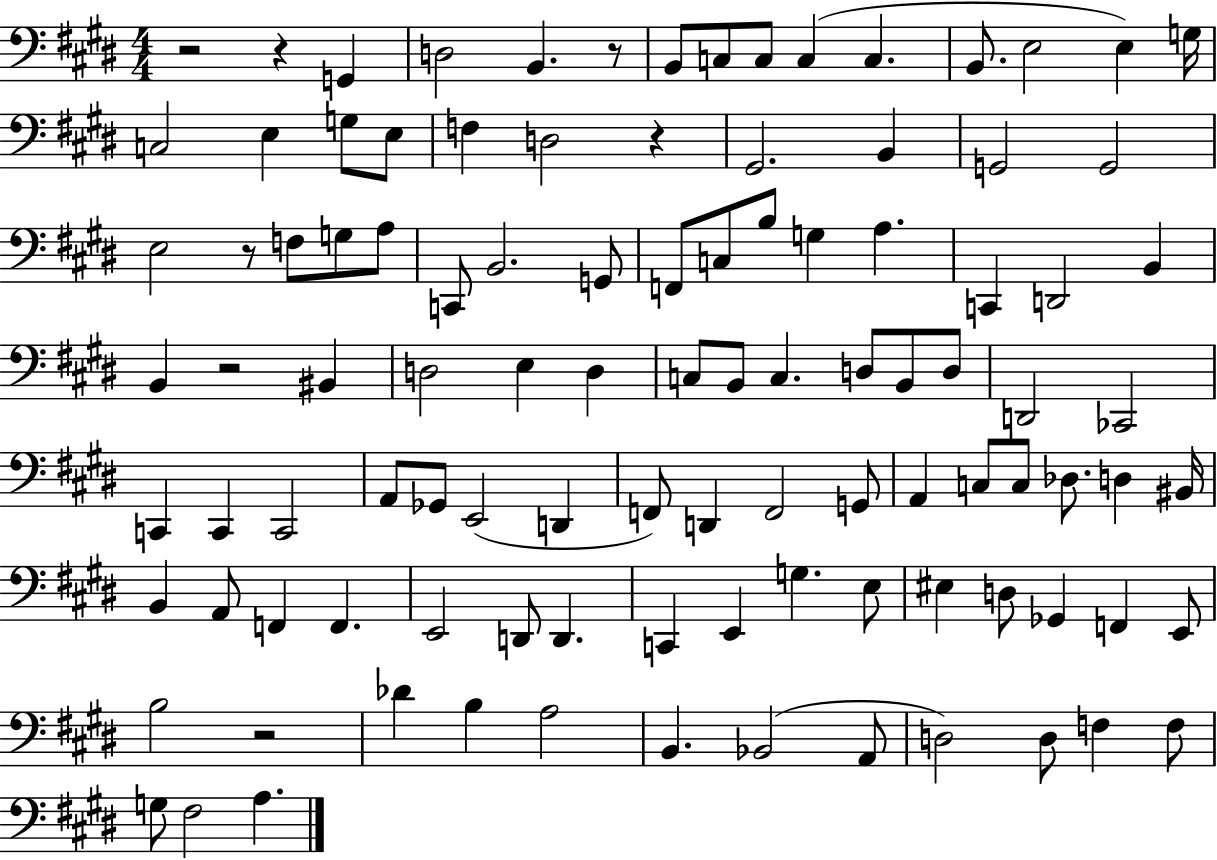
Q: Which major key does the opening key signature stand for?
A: E major